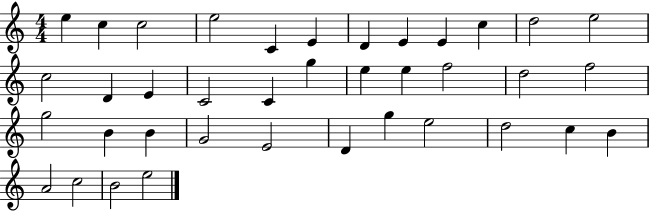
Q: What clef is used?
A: treble